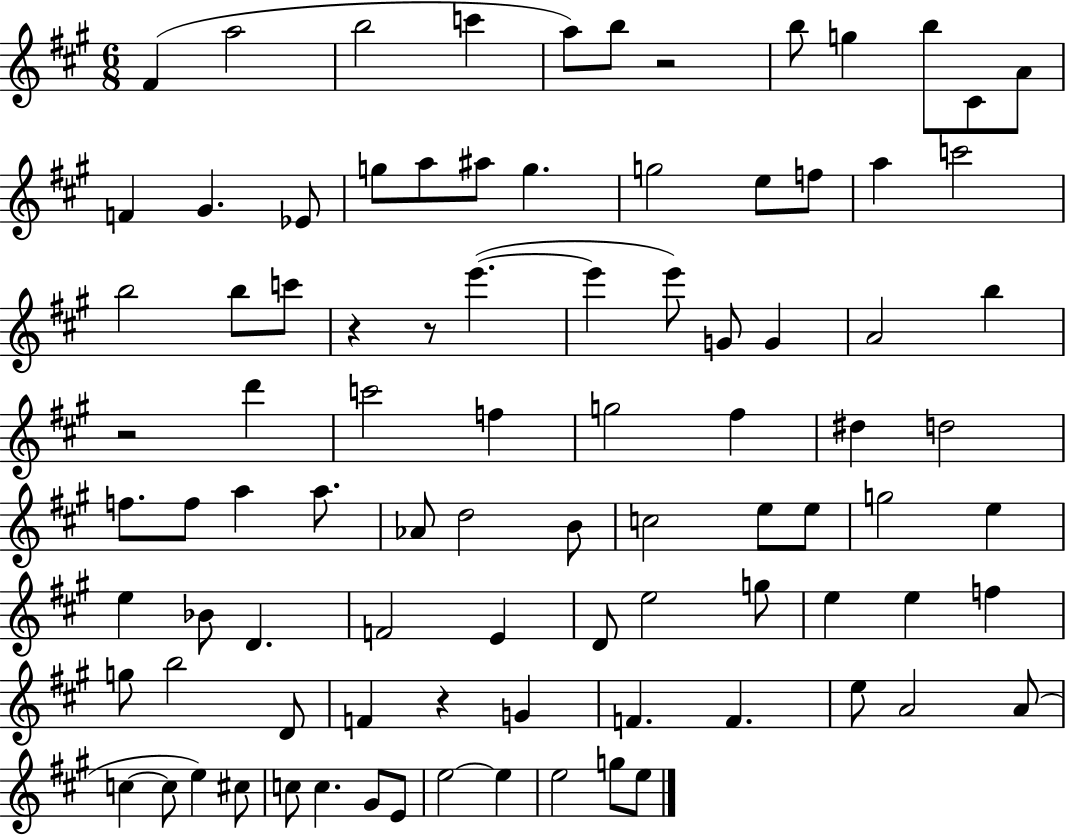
F#4/q A5/h B5/h C6/q A5/e B5/e R/h B5/e G5/q B5/e C#4/e A4/e F4/q G#4/q. Eb4/e G5/e A5/e A#5/e G5/q. G5/h E5/e F5/e A5/q C6/h B5/h B5/e C6/e R/q R/e E6/q. E6/q E6/e G4/e G4/q A4/h B5/q R/h D6/q C6/h F5/q G5/h F#5/q D#5/q D5/h F5/e. F5/e A5/q A5/e. Ab4/e D5/h B4/e C5/h E5/e E5/e G5/h E5/q E5/q Bb4/e D4/q. F4/h E4/q D4/e E5/h G5/e E5/q E5/q F5/q G5/e B5/h D4/e F4/q R/q G4/q F4/q. F4/q. E5/e A4/h A4/e C5/q C5/e E5/q C#5/e C5/e C5/q. G#4/e E4/e E5/h E5/q E5/h G5/e E5/e